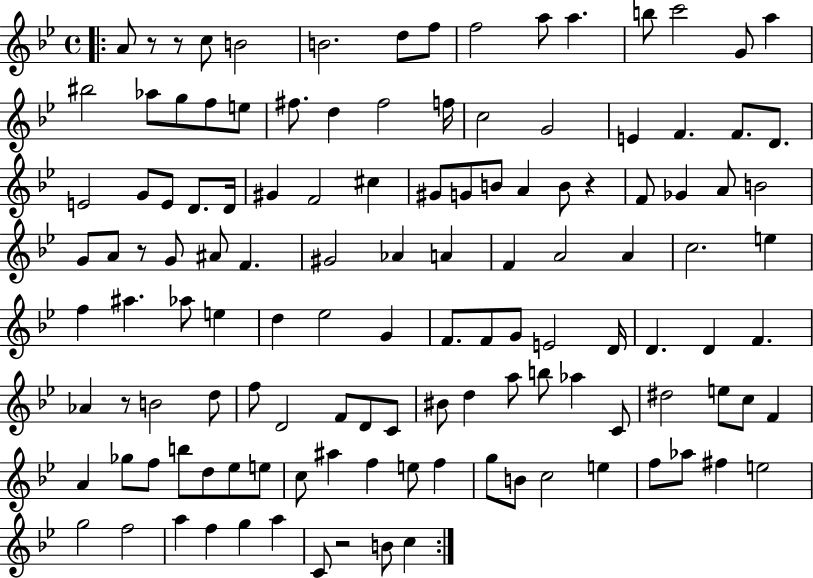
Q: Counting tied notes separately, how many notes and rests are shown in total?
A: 126